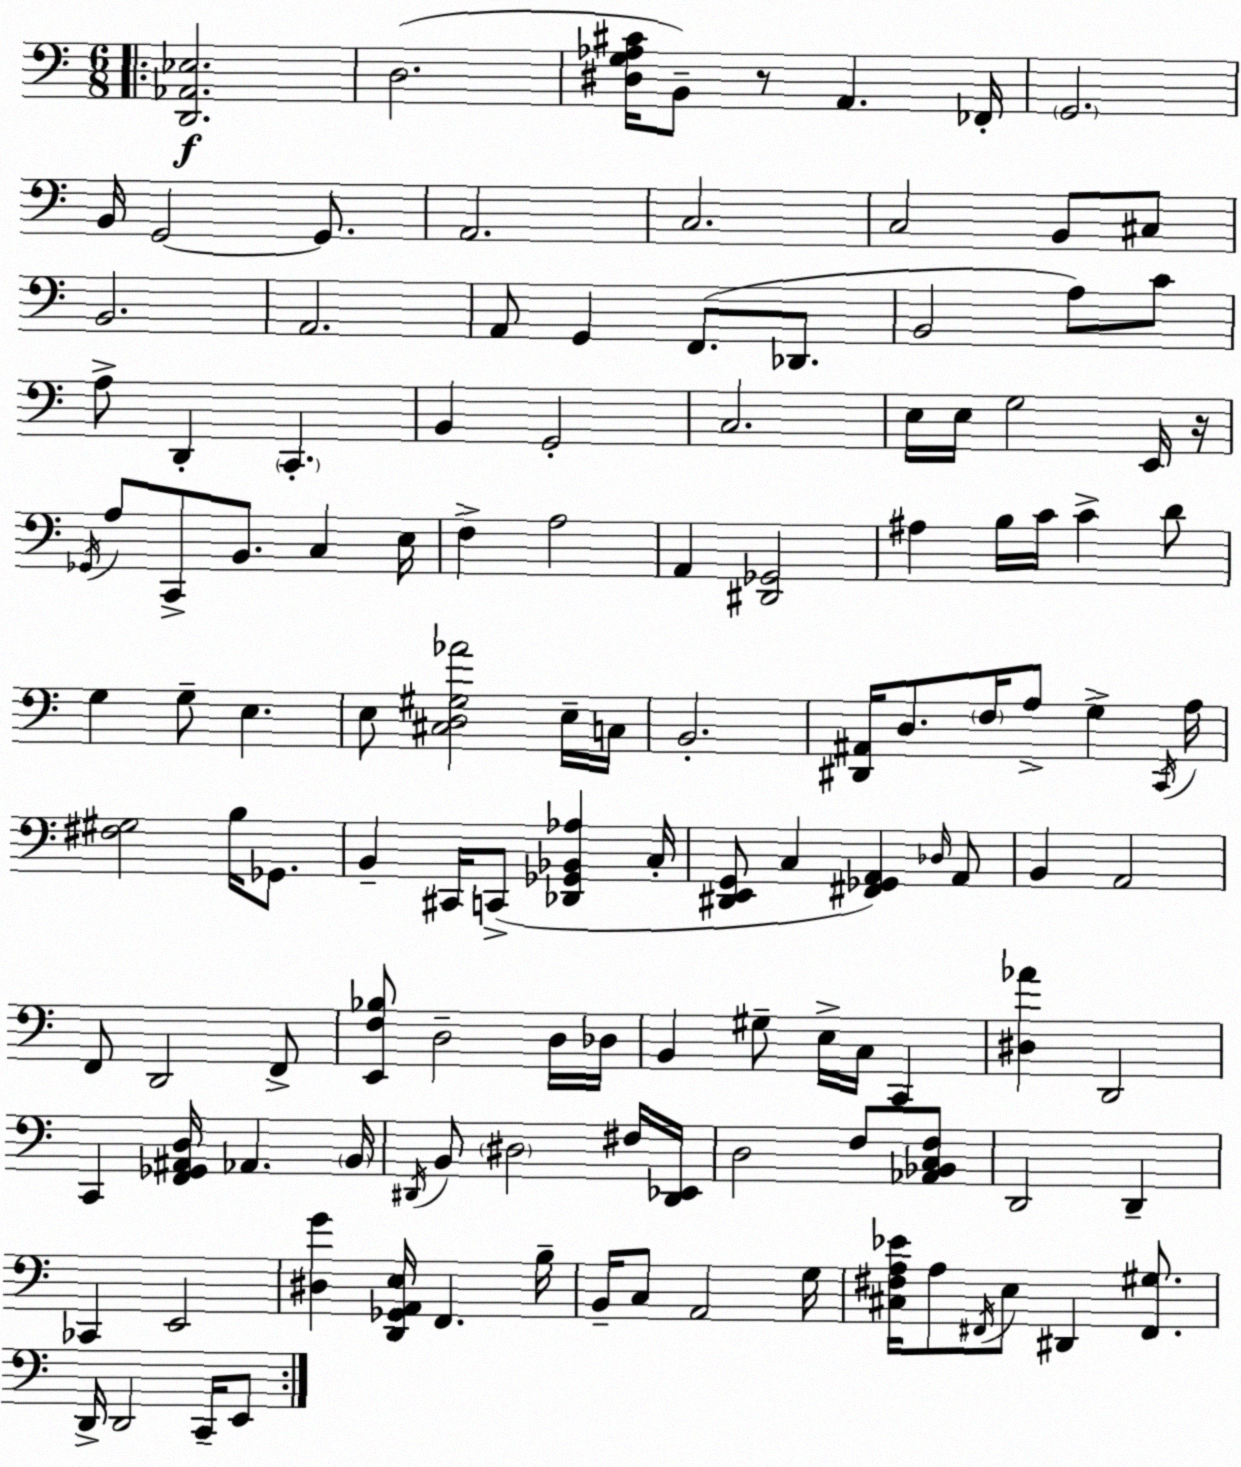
X:1
T:
M:6/8
L:1/8
K:C clef=bass
|: !f![D,,_A,,_E,]6 | (D,6 | [^D,G,_A,^C]/2 !tenuto!B,,) z =A,,3 ._F,,/2 | G,,6 |
B,,/2 G,,4- G,,3/2 | A,,6 | C,6 | C,4 B,, ^C, |
B,,6 | A,,6 | A,, G,,2 (F,,3/2 _D,,3/2 | B,,4 A,) C |
!accent!A, .D,,2 .C,,3 | B,,2 .G,,4 | C,6 | E,/2 E,/2 G,4 E,,/2 z/2 |
{/_G,,/2} A, !accent!C,, B,,3/2 C,2 E,/2 | !accent!F,2 A,4 | A,,2 [^D,,_G,,]4 | ^A,2 B,/2 C/2 !accent!C2 D |
G,2 !tenuto!G, E,3 | E, [^C,D,^G,_A]4 !tenuto!E,/2 =C,/2 | .B,,6 | [^D,,^A,,]/2 =D,3/2 F,/2 !accent!=A, !accent!G,2 {/C,,/2} =A,/2 |
[^F,^G,]4 B,/2 _G,,3/2 | !tenuto!B,,2 ^C,,/2 (!accent!=C,, [_D,,_G,,_B,,_A,]2 .=C,/2 | [^D,,E,,G,,] C,2 [^F,,_G,,A,,]2) {_D,/2} A,, | B,,2 A,,4 |
F,, D,,4 !accent!F,, | [E,,F,_B,] !tenuto!D,4 D,/2 _D,/2 | B,,2 !tenuto!^G, !accent!E,/2 C,/2 C,,2 | [^D,_A]2 =D,,4 |
C,,2 [F,,_G,,^A,,D,]/2 _A,,3 B,,/2 | {/^D,,/2} B,, ^D,4 ^F,/2 [^D,,_E,,]/2 | D,4 F, [_A,,_B,,C,F,] | D,,4 !tenuto!D,,2 |
_C,,2 E,,4 | [^D,G]2 [=D,,_G,,A,,E,]/2 F,,3 !tenuto!B,/2 | !tenuto!B,,/2 C, A,,4 G,/2 | [^C,^F,A,_E]/2 A, {/^F,,/2} =E, ^D,,2 [^F,,^G,]3/2 |
!accent!D,,/2 D,,4 !tenuto!C,,/2 E,, :|